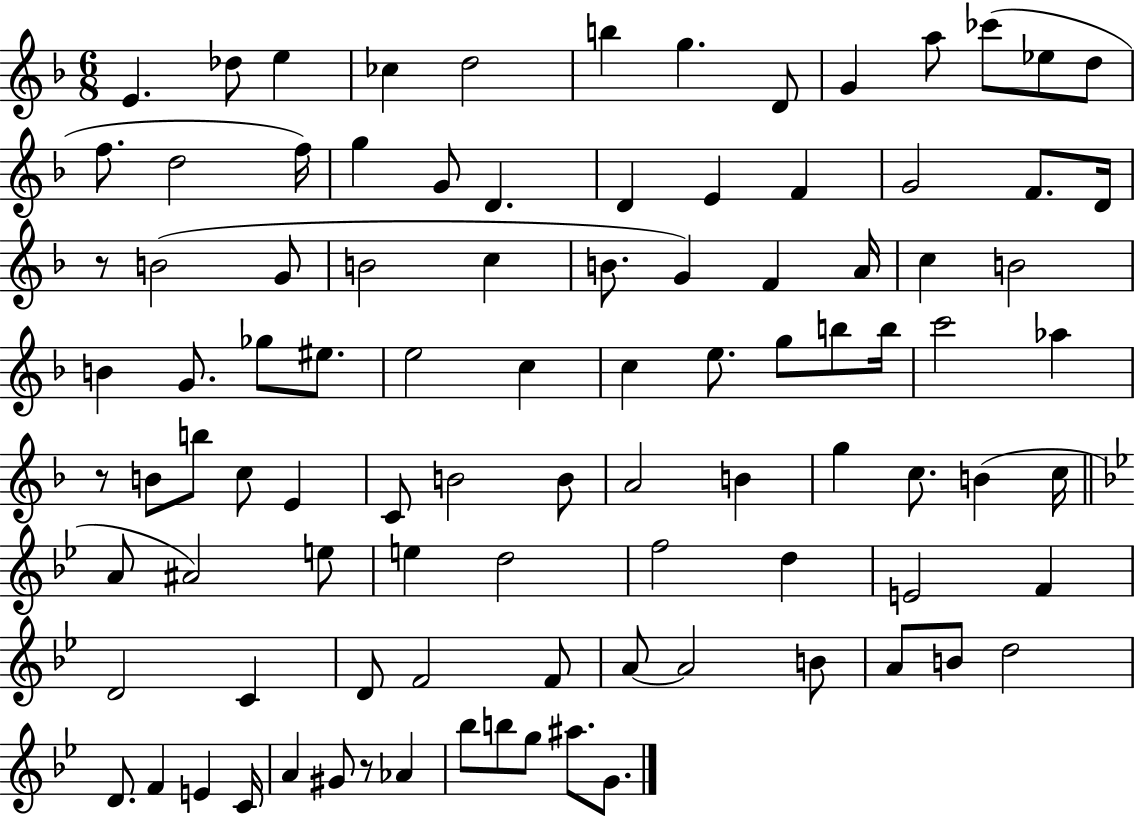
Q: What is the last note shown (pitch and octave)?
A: G4